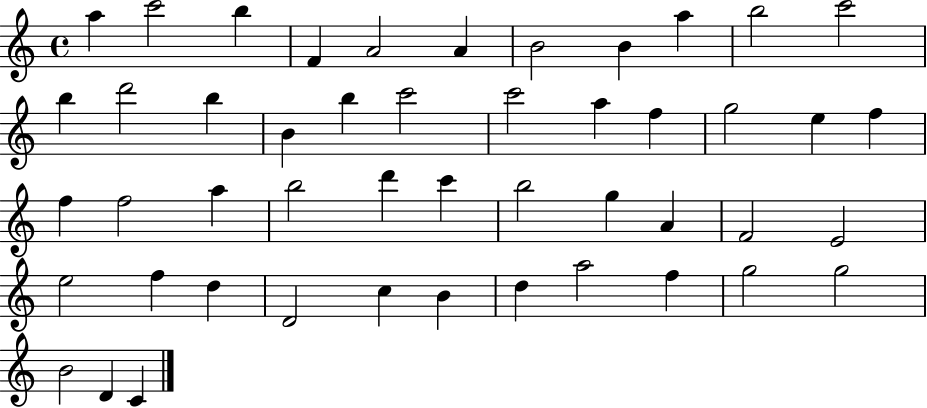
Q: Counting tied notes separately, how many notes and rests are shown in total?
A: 48